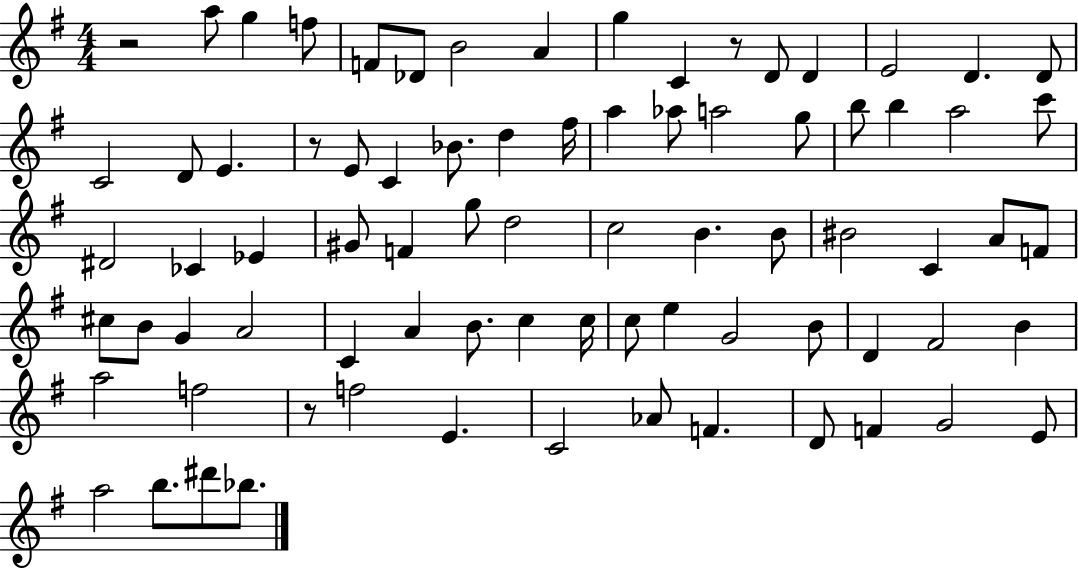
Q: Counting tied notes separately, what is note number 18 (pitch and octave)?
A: E4